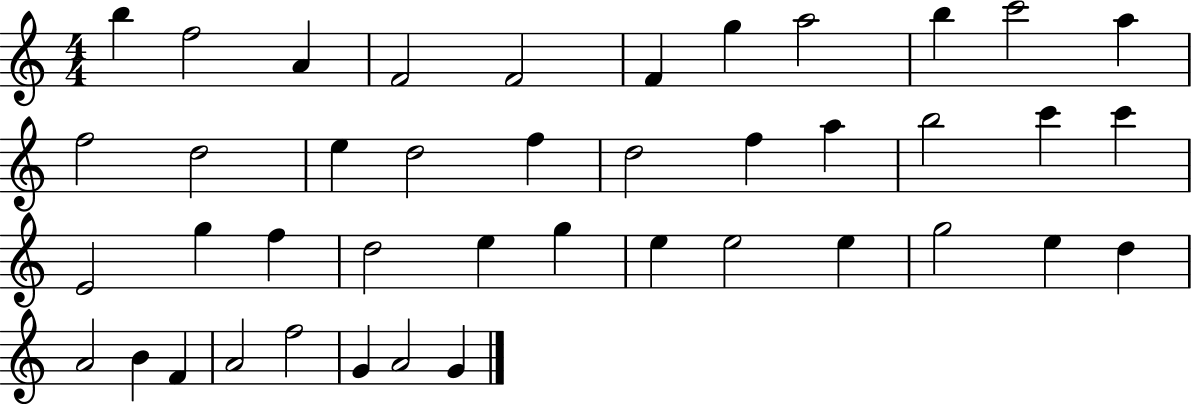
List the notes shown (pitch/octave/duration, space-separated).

B5/q F5/h A4/q F4/h F4/h F4/q G5/q A5/h B5/q C6/h A5/q F5/h D5/h E5/q D5/h F5/q D5/h F5/q A5/q B5/h C6/q C6/q E4/h G5/q F5/q D5/h E5/q G5/q E5/q E5/h E5/q G5/h E5/q D5/q A4/h B4/q F4/q A4/h F5/h G4/q A4/h G4/q